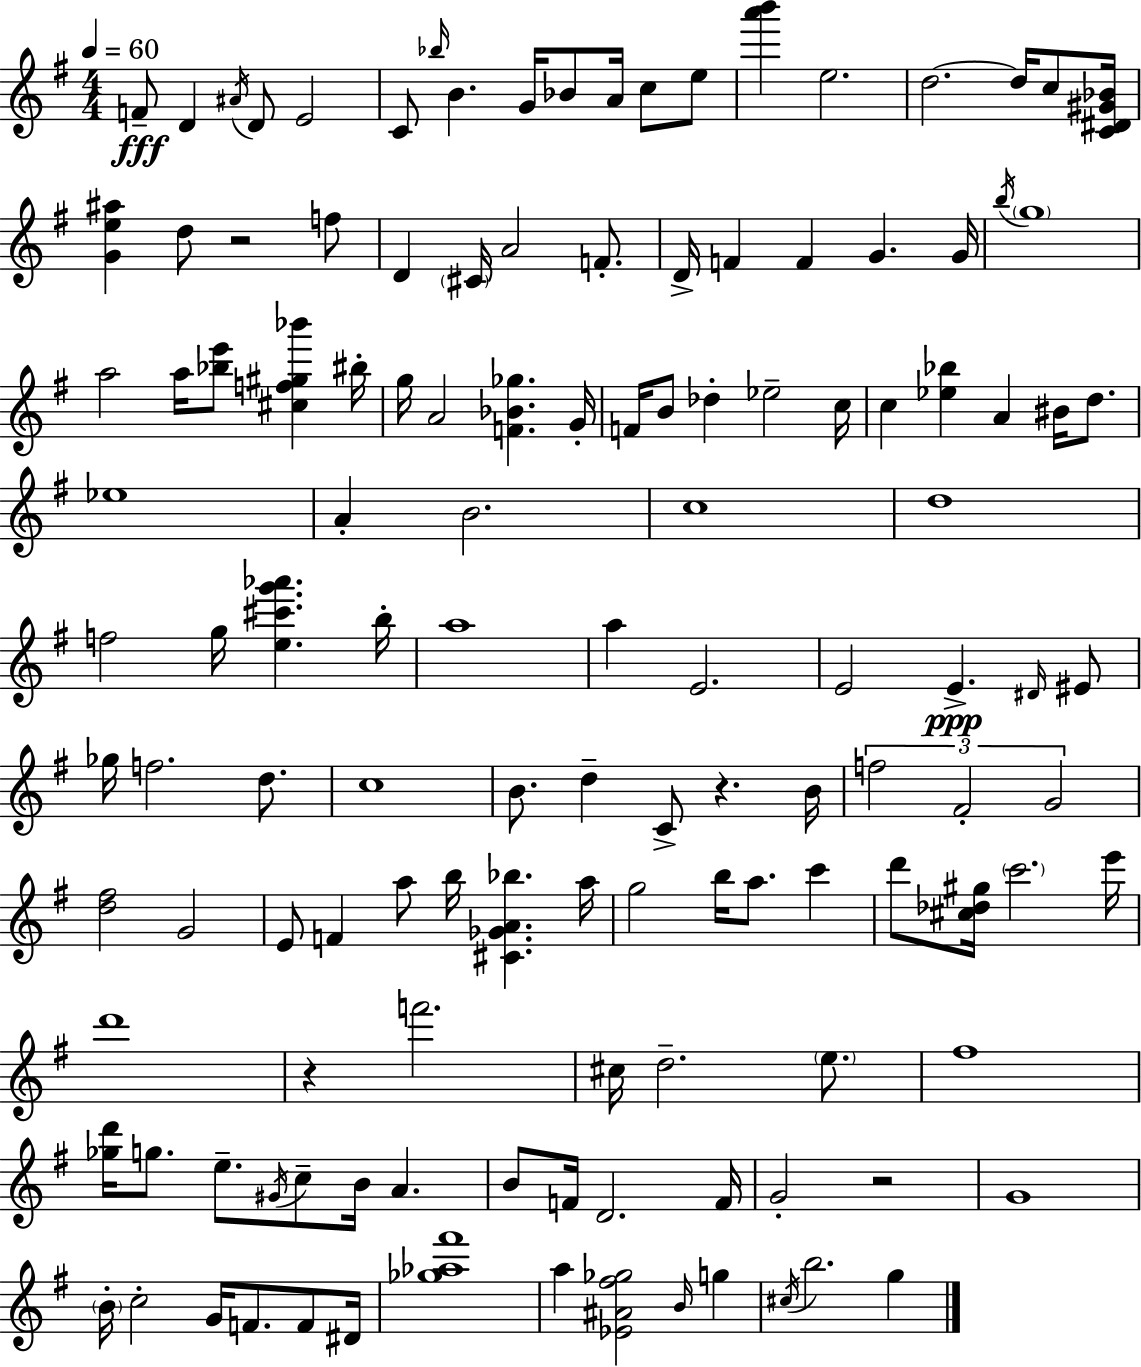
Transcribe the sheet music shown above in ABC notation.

X:1
T:
M:4/4
L:1/8
Q:1/4=60
K:G
!fff!!tenuto!=F D2 {/^A/2} D E4 | C {_b/2} =B3 G/2 _B A/2 c e | [a'b']2 e6 | d6- d/2 c [C^D^G_B]/2 |
[Ge^a]2 d z4 =f | D2 ^C/2 A4 .=F3/2 | !accent!D/2 =F2 =F2 G3 G/2 | {/b/2} g8 |
a4 a/2 [_be'] [^c=f^g_b']2 .^b/2 | g/2 A4 [=F_B_g]3 .=G/2 | =F/2 B ._d2 !tenuto!_e4 c/2 | c2 [_e_b]2 A2 ^B/2 d3/2 |
_e8 | .A2 B6 | c8 | d8 |
=f4 g/2 [e^c'g'_a']3 .b/2 | a8 | a2 E6 | E4 !ppp!!accent!E3 {^D/2} ^E |
_g/2 =f6 d3/2 | c8 | B3/2 !tenuto!d2 !accent!C z3 B/2 | (3=f4 .^F4 G4 |
[df]4 G4 | E =F2 a b/2 [^C_GA_b]3 a/2 | g4 b/2 a3/2 c'2 | d' [^c_d^g]/2 =c'6 e'/2 |
d'8 | z2 =f'6 | ^c/2 !tenuto!d6 e3/2 | f8 |
[_gd']/2 =g3/2 !tenuto!e3/2 {/^G/2} !tenuto!c B/2 A3 | B =F/2 D6 =F/2 | .G4 z4 | G8 |
.B/2 .c4 G/2 =F3/2 =F ^D/2 | [_g_af']8 | a2 [_E^Af_g]4 {B/2} =g2 | {/^c/2} b6 g2 |]